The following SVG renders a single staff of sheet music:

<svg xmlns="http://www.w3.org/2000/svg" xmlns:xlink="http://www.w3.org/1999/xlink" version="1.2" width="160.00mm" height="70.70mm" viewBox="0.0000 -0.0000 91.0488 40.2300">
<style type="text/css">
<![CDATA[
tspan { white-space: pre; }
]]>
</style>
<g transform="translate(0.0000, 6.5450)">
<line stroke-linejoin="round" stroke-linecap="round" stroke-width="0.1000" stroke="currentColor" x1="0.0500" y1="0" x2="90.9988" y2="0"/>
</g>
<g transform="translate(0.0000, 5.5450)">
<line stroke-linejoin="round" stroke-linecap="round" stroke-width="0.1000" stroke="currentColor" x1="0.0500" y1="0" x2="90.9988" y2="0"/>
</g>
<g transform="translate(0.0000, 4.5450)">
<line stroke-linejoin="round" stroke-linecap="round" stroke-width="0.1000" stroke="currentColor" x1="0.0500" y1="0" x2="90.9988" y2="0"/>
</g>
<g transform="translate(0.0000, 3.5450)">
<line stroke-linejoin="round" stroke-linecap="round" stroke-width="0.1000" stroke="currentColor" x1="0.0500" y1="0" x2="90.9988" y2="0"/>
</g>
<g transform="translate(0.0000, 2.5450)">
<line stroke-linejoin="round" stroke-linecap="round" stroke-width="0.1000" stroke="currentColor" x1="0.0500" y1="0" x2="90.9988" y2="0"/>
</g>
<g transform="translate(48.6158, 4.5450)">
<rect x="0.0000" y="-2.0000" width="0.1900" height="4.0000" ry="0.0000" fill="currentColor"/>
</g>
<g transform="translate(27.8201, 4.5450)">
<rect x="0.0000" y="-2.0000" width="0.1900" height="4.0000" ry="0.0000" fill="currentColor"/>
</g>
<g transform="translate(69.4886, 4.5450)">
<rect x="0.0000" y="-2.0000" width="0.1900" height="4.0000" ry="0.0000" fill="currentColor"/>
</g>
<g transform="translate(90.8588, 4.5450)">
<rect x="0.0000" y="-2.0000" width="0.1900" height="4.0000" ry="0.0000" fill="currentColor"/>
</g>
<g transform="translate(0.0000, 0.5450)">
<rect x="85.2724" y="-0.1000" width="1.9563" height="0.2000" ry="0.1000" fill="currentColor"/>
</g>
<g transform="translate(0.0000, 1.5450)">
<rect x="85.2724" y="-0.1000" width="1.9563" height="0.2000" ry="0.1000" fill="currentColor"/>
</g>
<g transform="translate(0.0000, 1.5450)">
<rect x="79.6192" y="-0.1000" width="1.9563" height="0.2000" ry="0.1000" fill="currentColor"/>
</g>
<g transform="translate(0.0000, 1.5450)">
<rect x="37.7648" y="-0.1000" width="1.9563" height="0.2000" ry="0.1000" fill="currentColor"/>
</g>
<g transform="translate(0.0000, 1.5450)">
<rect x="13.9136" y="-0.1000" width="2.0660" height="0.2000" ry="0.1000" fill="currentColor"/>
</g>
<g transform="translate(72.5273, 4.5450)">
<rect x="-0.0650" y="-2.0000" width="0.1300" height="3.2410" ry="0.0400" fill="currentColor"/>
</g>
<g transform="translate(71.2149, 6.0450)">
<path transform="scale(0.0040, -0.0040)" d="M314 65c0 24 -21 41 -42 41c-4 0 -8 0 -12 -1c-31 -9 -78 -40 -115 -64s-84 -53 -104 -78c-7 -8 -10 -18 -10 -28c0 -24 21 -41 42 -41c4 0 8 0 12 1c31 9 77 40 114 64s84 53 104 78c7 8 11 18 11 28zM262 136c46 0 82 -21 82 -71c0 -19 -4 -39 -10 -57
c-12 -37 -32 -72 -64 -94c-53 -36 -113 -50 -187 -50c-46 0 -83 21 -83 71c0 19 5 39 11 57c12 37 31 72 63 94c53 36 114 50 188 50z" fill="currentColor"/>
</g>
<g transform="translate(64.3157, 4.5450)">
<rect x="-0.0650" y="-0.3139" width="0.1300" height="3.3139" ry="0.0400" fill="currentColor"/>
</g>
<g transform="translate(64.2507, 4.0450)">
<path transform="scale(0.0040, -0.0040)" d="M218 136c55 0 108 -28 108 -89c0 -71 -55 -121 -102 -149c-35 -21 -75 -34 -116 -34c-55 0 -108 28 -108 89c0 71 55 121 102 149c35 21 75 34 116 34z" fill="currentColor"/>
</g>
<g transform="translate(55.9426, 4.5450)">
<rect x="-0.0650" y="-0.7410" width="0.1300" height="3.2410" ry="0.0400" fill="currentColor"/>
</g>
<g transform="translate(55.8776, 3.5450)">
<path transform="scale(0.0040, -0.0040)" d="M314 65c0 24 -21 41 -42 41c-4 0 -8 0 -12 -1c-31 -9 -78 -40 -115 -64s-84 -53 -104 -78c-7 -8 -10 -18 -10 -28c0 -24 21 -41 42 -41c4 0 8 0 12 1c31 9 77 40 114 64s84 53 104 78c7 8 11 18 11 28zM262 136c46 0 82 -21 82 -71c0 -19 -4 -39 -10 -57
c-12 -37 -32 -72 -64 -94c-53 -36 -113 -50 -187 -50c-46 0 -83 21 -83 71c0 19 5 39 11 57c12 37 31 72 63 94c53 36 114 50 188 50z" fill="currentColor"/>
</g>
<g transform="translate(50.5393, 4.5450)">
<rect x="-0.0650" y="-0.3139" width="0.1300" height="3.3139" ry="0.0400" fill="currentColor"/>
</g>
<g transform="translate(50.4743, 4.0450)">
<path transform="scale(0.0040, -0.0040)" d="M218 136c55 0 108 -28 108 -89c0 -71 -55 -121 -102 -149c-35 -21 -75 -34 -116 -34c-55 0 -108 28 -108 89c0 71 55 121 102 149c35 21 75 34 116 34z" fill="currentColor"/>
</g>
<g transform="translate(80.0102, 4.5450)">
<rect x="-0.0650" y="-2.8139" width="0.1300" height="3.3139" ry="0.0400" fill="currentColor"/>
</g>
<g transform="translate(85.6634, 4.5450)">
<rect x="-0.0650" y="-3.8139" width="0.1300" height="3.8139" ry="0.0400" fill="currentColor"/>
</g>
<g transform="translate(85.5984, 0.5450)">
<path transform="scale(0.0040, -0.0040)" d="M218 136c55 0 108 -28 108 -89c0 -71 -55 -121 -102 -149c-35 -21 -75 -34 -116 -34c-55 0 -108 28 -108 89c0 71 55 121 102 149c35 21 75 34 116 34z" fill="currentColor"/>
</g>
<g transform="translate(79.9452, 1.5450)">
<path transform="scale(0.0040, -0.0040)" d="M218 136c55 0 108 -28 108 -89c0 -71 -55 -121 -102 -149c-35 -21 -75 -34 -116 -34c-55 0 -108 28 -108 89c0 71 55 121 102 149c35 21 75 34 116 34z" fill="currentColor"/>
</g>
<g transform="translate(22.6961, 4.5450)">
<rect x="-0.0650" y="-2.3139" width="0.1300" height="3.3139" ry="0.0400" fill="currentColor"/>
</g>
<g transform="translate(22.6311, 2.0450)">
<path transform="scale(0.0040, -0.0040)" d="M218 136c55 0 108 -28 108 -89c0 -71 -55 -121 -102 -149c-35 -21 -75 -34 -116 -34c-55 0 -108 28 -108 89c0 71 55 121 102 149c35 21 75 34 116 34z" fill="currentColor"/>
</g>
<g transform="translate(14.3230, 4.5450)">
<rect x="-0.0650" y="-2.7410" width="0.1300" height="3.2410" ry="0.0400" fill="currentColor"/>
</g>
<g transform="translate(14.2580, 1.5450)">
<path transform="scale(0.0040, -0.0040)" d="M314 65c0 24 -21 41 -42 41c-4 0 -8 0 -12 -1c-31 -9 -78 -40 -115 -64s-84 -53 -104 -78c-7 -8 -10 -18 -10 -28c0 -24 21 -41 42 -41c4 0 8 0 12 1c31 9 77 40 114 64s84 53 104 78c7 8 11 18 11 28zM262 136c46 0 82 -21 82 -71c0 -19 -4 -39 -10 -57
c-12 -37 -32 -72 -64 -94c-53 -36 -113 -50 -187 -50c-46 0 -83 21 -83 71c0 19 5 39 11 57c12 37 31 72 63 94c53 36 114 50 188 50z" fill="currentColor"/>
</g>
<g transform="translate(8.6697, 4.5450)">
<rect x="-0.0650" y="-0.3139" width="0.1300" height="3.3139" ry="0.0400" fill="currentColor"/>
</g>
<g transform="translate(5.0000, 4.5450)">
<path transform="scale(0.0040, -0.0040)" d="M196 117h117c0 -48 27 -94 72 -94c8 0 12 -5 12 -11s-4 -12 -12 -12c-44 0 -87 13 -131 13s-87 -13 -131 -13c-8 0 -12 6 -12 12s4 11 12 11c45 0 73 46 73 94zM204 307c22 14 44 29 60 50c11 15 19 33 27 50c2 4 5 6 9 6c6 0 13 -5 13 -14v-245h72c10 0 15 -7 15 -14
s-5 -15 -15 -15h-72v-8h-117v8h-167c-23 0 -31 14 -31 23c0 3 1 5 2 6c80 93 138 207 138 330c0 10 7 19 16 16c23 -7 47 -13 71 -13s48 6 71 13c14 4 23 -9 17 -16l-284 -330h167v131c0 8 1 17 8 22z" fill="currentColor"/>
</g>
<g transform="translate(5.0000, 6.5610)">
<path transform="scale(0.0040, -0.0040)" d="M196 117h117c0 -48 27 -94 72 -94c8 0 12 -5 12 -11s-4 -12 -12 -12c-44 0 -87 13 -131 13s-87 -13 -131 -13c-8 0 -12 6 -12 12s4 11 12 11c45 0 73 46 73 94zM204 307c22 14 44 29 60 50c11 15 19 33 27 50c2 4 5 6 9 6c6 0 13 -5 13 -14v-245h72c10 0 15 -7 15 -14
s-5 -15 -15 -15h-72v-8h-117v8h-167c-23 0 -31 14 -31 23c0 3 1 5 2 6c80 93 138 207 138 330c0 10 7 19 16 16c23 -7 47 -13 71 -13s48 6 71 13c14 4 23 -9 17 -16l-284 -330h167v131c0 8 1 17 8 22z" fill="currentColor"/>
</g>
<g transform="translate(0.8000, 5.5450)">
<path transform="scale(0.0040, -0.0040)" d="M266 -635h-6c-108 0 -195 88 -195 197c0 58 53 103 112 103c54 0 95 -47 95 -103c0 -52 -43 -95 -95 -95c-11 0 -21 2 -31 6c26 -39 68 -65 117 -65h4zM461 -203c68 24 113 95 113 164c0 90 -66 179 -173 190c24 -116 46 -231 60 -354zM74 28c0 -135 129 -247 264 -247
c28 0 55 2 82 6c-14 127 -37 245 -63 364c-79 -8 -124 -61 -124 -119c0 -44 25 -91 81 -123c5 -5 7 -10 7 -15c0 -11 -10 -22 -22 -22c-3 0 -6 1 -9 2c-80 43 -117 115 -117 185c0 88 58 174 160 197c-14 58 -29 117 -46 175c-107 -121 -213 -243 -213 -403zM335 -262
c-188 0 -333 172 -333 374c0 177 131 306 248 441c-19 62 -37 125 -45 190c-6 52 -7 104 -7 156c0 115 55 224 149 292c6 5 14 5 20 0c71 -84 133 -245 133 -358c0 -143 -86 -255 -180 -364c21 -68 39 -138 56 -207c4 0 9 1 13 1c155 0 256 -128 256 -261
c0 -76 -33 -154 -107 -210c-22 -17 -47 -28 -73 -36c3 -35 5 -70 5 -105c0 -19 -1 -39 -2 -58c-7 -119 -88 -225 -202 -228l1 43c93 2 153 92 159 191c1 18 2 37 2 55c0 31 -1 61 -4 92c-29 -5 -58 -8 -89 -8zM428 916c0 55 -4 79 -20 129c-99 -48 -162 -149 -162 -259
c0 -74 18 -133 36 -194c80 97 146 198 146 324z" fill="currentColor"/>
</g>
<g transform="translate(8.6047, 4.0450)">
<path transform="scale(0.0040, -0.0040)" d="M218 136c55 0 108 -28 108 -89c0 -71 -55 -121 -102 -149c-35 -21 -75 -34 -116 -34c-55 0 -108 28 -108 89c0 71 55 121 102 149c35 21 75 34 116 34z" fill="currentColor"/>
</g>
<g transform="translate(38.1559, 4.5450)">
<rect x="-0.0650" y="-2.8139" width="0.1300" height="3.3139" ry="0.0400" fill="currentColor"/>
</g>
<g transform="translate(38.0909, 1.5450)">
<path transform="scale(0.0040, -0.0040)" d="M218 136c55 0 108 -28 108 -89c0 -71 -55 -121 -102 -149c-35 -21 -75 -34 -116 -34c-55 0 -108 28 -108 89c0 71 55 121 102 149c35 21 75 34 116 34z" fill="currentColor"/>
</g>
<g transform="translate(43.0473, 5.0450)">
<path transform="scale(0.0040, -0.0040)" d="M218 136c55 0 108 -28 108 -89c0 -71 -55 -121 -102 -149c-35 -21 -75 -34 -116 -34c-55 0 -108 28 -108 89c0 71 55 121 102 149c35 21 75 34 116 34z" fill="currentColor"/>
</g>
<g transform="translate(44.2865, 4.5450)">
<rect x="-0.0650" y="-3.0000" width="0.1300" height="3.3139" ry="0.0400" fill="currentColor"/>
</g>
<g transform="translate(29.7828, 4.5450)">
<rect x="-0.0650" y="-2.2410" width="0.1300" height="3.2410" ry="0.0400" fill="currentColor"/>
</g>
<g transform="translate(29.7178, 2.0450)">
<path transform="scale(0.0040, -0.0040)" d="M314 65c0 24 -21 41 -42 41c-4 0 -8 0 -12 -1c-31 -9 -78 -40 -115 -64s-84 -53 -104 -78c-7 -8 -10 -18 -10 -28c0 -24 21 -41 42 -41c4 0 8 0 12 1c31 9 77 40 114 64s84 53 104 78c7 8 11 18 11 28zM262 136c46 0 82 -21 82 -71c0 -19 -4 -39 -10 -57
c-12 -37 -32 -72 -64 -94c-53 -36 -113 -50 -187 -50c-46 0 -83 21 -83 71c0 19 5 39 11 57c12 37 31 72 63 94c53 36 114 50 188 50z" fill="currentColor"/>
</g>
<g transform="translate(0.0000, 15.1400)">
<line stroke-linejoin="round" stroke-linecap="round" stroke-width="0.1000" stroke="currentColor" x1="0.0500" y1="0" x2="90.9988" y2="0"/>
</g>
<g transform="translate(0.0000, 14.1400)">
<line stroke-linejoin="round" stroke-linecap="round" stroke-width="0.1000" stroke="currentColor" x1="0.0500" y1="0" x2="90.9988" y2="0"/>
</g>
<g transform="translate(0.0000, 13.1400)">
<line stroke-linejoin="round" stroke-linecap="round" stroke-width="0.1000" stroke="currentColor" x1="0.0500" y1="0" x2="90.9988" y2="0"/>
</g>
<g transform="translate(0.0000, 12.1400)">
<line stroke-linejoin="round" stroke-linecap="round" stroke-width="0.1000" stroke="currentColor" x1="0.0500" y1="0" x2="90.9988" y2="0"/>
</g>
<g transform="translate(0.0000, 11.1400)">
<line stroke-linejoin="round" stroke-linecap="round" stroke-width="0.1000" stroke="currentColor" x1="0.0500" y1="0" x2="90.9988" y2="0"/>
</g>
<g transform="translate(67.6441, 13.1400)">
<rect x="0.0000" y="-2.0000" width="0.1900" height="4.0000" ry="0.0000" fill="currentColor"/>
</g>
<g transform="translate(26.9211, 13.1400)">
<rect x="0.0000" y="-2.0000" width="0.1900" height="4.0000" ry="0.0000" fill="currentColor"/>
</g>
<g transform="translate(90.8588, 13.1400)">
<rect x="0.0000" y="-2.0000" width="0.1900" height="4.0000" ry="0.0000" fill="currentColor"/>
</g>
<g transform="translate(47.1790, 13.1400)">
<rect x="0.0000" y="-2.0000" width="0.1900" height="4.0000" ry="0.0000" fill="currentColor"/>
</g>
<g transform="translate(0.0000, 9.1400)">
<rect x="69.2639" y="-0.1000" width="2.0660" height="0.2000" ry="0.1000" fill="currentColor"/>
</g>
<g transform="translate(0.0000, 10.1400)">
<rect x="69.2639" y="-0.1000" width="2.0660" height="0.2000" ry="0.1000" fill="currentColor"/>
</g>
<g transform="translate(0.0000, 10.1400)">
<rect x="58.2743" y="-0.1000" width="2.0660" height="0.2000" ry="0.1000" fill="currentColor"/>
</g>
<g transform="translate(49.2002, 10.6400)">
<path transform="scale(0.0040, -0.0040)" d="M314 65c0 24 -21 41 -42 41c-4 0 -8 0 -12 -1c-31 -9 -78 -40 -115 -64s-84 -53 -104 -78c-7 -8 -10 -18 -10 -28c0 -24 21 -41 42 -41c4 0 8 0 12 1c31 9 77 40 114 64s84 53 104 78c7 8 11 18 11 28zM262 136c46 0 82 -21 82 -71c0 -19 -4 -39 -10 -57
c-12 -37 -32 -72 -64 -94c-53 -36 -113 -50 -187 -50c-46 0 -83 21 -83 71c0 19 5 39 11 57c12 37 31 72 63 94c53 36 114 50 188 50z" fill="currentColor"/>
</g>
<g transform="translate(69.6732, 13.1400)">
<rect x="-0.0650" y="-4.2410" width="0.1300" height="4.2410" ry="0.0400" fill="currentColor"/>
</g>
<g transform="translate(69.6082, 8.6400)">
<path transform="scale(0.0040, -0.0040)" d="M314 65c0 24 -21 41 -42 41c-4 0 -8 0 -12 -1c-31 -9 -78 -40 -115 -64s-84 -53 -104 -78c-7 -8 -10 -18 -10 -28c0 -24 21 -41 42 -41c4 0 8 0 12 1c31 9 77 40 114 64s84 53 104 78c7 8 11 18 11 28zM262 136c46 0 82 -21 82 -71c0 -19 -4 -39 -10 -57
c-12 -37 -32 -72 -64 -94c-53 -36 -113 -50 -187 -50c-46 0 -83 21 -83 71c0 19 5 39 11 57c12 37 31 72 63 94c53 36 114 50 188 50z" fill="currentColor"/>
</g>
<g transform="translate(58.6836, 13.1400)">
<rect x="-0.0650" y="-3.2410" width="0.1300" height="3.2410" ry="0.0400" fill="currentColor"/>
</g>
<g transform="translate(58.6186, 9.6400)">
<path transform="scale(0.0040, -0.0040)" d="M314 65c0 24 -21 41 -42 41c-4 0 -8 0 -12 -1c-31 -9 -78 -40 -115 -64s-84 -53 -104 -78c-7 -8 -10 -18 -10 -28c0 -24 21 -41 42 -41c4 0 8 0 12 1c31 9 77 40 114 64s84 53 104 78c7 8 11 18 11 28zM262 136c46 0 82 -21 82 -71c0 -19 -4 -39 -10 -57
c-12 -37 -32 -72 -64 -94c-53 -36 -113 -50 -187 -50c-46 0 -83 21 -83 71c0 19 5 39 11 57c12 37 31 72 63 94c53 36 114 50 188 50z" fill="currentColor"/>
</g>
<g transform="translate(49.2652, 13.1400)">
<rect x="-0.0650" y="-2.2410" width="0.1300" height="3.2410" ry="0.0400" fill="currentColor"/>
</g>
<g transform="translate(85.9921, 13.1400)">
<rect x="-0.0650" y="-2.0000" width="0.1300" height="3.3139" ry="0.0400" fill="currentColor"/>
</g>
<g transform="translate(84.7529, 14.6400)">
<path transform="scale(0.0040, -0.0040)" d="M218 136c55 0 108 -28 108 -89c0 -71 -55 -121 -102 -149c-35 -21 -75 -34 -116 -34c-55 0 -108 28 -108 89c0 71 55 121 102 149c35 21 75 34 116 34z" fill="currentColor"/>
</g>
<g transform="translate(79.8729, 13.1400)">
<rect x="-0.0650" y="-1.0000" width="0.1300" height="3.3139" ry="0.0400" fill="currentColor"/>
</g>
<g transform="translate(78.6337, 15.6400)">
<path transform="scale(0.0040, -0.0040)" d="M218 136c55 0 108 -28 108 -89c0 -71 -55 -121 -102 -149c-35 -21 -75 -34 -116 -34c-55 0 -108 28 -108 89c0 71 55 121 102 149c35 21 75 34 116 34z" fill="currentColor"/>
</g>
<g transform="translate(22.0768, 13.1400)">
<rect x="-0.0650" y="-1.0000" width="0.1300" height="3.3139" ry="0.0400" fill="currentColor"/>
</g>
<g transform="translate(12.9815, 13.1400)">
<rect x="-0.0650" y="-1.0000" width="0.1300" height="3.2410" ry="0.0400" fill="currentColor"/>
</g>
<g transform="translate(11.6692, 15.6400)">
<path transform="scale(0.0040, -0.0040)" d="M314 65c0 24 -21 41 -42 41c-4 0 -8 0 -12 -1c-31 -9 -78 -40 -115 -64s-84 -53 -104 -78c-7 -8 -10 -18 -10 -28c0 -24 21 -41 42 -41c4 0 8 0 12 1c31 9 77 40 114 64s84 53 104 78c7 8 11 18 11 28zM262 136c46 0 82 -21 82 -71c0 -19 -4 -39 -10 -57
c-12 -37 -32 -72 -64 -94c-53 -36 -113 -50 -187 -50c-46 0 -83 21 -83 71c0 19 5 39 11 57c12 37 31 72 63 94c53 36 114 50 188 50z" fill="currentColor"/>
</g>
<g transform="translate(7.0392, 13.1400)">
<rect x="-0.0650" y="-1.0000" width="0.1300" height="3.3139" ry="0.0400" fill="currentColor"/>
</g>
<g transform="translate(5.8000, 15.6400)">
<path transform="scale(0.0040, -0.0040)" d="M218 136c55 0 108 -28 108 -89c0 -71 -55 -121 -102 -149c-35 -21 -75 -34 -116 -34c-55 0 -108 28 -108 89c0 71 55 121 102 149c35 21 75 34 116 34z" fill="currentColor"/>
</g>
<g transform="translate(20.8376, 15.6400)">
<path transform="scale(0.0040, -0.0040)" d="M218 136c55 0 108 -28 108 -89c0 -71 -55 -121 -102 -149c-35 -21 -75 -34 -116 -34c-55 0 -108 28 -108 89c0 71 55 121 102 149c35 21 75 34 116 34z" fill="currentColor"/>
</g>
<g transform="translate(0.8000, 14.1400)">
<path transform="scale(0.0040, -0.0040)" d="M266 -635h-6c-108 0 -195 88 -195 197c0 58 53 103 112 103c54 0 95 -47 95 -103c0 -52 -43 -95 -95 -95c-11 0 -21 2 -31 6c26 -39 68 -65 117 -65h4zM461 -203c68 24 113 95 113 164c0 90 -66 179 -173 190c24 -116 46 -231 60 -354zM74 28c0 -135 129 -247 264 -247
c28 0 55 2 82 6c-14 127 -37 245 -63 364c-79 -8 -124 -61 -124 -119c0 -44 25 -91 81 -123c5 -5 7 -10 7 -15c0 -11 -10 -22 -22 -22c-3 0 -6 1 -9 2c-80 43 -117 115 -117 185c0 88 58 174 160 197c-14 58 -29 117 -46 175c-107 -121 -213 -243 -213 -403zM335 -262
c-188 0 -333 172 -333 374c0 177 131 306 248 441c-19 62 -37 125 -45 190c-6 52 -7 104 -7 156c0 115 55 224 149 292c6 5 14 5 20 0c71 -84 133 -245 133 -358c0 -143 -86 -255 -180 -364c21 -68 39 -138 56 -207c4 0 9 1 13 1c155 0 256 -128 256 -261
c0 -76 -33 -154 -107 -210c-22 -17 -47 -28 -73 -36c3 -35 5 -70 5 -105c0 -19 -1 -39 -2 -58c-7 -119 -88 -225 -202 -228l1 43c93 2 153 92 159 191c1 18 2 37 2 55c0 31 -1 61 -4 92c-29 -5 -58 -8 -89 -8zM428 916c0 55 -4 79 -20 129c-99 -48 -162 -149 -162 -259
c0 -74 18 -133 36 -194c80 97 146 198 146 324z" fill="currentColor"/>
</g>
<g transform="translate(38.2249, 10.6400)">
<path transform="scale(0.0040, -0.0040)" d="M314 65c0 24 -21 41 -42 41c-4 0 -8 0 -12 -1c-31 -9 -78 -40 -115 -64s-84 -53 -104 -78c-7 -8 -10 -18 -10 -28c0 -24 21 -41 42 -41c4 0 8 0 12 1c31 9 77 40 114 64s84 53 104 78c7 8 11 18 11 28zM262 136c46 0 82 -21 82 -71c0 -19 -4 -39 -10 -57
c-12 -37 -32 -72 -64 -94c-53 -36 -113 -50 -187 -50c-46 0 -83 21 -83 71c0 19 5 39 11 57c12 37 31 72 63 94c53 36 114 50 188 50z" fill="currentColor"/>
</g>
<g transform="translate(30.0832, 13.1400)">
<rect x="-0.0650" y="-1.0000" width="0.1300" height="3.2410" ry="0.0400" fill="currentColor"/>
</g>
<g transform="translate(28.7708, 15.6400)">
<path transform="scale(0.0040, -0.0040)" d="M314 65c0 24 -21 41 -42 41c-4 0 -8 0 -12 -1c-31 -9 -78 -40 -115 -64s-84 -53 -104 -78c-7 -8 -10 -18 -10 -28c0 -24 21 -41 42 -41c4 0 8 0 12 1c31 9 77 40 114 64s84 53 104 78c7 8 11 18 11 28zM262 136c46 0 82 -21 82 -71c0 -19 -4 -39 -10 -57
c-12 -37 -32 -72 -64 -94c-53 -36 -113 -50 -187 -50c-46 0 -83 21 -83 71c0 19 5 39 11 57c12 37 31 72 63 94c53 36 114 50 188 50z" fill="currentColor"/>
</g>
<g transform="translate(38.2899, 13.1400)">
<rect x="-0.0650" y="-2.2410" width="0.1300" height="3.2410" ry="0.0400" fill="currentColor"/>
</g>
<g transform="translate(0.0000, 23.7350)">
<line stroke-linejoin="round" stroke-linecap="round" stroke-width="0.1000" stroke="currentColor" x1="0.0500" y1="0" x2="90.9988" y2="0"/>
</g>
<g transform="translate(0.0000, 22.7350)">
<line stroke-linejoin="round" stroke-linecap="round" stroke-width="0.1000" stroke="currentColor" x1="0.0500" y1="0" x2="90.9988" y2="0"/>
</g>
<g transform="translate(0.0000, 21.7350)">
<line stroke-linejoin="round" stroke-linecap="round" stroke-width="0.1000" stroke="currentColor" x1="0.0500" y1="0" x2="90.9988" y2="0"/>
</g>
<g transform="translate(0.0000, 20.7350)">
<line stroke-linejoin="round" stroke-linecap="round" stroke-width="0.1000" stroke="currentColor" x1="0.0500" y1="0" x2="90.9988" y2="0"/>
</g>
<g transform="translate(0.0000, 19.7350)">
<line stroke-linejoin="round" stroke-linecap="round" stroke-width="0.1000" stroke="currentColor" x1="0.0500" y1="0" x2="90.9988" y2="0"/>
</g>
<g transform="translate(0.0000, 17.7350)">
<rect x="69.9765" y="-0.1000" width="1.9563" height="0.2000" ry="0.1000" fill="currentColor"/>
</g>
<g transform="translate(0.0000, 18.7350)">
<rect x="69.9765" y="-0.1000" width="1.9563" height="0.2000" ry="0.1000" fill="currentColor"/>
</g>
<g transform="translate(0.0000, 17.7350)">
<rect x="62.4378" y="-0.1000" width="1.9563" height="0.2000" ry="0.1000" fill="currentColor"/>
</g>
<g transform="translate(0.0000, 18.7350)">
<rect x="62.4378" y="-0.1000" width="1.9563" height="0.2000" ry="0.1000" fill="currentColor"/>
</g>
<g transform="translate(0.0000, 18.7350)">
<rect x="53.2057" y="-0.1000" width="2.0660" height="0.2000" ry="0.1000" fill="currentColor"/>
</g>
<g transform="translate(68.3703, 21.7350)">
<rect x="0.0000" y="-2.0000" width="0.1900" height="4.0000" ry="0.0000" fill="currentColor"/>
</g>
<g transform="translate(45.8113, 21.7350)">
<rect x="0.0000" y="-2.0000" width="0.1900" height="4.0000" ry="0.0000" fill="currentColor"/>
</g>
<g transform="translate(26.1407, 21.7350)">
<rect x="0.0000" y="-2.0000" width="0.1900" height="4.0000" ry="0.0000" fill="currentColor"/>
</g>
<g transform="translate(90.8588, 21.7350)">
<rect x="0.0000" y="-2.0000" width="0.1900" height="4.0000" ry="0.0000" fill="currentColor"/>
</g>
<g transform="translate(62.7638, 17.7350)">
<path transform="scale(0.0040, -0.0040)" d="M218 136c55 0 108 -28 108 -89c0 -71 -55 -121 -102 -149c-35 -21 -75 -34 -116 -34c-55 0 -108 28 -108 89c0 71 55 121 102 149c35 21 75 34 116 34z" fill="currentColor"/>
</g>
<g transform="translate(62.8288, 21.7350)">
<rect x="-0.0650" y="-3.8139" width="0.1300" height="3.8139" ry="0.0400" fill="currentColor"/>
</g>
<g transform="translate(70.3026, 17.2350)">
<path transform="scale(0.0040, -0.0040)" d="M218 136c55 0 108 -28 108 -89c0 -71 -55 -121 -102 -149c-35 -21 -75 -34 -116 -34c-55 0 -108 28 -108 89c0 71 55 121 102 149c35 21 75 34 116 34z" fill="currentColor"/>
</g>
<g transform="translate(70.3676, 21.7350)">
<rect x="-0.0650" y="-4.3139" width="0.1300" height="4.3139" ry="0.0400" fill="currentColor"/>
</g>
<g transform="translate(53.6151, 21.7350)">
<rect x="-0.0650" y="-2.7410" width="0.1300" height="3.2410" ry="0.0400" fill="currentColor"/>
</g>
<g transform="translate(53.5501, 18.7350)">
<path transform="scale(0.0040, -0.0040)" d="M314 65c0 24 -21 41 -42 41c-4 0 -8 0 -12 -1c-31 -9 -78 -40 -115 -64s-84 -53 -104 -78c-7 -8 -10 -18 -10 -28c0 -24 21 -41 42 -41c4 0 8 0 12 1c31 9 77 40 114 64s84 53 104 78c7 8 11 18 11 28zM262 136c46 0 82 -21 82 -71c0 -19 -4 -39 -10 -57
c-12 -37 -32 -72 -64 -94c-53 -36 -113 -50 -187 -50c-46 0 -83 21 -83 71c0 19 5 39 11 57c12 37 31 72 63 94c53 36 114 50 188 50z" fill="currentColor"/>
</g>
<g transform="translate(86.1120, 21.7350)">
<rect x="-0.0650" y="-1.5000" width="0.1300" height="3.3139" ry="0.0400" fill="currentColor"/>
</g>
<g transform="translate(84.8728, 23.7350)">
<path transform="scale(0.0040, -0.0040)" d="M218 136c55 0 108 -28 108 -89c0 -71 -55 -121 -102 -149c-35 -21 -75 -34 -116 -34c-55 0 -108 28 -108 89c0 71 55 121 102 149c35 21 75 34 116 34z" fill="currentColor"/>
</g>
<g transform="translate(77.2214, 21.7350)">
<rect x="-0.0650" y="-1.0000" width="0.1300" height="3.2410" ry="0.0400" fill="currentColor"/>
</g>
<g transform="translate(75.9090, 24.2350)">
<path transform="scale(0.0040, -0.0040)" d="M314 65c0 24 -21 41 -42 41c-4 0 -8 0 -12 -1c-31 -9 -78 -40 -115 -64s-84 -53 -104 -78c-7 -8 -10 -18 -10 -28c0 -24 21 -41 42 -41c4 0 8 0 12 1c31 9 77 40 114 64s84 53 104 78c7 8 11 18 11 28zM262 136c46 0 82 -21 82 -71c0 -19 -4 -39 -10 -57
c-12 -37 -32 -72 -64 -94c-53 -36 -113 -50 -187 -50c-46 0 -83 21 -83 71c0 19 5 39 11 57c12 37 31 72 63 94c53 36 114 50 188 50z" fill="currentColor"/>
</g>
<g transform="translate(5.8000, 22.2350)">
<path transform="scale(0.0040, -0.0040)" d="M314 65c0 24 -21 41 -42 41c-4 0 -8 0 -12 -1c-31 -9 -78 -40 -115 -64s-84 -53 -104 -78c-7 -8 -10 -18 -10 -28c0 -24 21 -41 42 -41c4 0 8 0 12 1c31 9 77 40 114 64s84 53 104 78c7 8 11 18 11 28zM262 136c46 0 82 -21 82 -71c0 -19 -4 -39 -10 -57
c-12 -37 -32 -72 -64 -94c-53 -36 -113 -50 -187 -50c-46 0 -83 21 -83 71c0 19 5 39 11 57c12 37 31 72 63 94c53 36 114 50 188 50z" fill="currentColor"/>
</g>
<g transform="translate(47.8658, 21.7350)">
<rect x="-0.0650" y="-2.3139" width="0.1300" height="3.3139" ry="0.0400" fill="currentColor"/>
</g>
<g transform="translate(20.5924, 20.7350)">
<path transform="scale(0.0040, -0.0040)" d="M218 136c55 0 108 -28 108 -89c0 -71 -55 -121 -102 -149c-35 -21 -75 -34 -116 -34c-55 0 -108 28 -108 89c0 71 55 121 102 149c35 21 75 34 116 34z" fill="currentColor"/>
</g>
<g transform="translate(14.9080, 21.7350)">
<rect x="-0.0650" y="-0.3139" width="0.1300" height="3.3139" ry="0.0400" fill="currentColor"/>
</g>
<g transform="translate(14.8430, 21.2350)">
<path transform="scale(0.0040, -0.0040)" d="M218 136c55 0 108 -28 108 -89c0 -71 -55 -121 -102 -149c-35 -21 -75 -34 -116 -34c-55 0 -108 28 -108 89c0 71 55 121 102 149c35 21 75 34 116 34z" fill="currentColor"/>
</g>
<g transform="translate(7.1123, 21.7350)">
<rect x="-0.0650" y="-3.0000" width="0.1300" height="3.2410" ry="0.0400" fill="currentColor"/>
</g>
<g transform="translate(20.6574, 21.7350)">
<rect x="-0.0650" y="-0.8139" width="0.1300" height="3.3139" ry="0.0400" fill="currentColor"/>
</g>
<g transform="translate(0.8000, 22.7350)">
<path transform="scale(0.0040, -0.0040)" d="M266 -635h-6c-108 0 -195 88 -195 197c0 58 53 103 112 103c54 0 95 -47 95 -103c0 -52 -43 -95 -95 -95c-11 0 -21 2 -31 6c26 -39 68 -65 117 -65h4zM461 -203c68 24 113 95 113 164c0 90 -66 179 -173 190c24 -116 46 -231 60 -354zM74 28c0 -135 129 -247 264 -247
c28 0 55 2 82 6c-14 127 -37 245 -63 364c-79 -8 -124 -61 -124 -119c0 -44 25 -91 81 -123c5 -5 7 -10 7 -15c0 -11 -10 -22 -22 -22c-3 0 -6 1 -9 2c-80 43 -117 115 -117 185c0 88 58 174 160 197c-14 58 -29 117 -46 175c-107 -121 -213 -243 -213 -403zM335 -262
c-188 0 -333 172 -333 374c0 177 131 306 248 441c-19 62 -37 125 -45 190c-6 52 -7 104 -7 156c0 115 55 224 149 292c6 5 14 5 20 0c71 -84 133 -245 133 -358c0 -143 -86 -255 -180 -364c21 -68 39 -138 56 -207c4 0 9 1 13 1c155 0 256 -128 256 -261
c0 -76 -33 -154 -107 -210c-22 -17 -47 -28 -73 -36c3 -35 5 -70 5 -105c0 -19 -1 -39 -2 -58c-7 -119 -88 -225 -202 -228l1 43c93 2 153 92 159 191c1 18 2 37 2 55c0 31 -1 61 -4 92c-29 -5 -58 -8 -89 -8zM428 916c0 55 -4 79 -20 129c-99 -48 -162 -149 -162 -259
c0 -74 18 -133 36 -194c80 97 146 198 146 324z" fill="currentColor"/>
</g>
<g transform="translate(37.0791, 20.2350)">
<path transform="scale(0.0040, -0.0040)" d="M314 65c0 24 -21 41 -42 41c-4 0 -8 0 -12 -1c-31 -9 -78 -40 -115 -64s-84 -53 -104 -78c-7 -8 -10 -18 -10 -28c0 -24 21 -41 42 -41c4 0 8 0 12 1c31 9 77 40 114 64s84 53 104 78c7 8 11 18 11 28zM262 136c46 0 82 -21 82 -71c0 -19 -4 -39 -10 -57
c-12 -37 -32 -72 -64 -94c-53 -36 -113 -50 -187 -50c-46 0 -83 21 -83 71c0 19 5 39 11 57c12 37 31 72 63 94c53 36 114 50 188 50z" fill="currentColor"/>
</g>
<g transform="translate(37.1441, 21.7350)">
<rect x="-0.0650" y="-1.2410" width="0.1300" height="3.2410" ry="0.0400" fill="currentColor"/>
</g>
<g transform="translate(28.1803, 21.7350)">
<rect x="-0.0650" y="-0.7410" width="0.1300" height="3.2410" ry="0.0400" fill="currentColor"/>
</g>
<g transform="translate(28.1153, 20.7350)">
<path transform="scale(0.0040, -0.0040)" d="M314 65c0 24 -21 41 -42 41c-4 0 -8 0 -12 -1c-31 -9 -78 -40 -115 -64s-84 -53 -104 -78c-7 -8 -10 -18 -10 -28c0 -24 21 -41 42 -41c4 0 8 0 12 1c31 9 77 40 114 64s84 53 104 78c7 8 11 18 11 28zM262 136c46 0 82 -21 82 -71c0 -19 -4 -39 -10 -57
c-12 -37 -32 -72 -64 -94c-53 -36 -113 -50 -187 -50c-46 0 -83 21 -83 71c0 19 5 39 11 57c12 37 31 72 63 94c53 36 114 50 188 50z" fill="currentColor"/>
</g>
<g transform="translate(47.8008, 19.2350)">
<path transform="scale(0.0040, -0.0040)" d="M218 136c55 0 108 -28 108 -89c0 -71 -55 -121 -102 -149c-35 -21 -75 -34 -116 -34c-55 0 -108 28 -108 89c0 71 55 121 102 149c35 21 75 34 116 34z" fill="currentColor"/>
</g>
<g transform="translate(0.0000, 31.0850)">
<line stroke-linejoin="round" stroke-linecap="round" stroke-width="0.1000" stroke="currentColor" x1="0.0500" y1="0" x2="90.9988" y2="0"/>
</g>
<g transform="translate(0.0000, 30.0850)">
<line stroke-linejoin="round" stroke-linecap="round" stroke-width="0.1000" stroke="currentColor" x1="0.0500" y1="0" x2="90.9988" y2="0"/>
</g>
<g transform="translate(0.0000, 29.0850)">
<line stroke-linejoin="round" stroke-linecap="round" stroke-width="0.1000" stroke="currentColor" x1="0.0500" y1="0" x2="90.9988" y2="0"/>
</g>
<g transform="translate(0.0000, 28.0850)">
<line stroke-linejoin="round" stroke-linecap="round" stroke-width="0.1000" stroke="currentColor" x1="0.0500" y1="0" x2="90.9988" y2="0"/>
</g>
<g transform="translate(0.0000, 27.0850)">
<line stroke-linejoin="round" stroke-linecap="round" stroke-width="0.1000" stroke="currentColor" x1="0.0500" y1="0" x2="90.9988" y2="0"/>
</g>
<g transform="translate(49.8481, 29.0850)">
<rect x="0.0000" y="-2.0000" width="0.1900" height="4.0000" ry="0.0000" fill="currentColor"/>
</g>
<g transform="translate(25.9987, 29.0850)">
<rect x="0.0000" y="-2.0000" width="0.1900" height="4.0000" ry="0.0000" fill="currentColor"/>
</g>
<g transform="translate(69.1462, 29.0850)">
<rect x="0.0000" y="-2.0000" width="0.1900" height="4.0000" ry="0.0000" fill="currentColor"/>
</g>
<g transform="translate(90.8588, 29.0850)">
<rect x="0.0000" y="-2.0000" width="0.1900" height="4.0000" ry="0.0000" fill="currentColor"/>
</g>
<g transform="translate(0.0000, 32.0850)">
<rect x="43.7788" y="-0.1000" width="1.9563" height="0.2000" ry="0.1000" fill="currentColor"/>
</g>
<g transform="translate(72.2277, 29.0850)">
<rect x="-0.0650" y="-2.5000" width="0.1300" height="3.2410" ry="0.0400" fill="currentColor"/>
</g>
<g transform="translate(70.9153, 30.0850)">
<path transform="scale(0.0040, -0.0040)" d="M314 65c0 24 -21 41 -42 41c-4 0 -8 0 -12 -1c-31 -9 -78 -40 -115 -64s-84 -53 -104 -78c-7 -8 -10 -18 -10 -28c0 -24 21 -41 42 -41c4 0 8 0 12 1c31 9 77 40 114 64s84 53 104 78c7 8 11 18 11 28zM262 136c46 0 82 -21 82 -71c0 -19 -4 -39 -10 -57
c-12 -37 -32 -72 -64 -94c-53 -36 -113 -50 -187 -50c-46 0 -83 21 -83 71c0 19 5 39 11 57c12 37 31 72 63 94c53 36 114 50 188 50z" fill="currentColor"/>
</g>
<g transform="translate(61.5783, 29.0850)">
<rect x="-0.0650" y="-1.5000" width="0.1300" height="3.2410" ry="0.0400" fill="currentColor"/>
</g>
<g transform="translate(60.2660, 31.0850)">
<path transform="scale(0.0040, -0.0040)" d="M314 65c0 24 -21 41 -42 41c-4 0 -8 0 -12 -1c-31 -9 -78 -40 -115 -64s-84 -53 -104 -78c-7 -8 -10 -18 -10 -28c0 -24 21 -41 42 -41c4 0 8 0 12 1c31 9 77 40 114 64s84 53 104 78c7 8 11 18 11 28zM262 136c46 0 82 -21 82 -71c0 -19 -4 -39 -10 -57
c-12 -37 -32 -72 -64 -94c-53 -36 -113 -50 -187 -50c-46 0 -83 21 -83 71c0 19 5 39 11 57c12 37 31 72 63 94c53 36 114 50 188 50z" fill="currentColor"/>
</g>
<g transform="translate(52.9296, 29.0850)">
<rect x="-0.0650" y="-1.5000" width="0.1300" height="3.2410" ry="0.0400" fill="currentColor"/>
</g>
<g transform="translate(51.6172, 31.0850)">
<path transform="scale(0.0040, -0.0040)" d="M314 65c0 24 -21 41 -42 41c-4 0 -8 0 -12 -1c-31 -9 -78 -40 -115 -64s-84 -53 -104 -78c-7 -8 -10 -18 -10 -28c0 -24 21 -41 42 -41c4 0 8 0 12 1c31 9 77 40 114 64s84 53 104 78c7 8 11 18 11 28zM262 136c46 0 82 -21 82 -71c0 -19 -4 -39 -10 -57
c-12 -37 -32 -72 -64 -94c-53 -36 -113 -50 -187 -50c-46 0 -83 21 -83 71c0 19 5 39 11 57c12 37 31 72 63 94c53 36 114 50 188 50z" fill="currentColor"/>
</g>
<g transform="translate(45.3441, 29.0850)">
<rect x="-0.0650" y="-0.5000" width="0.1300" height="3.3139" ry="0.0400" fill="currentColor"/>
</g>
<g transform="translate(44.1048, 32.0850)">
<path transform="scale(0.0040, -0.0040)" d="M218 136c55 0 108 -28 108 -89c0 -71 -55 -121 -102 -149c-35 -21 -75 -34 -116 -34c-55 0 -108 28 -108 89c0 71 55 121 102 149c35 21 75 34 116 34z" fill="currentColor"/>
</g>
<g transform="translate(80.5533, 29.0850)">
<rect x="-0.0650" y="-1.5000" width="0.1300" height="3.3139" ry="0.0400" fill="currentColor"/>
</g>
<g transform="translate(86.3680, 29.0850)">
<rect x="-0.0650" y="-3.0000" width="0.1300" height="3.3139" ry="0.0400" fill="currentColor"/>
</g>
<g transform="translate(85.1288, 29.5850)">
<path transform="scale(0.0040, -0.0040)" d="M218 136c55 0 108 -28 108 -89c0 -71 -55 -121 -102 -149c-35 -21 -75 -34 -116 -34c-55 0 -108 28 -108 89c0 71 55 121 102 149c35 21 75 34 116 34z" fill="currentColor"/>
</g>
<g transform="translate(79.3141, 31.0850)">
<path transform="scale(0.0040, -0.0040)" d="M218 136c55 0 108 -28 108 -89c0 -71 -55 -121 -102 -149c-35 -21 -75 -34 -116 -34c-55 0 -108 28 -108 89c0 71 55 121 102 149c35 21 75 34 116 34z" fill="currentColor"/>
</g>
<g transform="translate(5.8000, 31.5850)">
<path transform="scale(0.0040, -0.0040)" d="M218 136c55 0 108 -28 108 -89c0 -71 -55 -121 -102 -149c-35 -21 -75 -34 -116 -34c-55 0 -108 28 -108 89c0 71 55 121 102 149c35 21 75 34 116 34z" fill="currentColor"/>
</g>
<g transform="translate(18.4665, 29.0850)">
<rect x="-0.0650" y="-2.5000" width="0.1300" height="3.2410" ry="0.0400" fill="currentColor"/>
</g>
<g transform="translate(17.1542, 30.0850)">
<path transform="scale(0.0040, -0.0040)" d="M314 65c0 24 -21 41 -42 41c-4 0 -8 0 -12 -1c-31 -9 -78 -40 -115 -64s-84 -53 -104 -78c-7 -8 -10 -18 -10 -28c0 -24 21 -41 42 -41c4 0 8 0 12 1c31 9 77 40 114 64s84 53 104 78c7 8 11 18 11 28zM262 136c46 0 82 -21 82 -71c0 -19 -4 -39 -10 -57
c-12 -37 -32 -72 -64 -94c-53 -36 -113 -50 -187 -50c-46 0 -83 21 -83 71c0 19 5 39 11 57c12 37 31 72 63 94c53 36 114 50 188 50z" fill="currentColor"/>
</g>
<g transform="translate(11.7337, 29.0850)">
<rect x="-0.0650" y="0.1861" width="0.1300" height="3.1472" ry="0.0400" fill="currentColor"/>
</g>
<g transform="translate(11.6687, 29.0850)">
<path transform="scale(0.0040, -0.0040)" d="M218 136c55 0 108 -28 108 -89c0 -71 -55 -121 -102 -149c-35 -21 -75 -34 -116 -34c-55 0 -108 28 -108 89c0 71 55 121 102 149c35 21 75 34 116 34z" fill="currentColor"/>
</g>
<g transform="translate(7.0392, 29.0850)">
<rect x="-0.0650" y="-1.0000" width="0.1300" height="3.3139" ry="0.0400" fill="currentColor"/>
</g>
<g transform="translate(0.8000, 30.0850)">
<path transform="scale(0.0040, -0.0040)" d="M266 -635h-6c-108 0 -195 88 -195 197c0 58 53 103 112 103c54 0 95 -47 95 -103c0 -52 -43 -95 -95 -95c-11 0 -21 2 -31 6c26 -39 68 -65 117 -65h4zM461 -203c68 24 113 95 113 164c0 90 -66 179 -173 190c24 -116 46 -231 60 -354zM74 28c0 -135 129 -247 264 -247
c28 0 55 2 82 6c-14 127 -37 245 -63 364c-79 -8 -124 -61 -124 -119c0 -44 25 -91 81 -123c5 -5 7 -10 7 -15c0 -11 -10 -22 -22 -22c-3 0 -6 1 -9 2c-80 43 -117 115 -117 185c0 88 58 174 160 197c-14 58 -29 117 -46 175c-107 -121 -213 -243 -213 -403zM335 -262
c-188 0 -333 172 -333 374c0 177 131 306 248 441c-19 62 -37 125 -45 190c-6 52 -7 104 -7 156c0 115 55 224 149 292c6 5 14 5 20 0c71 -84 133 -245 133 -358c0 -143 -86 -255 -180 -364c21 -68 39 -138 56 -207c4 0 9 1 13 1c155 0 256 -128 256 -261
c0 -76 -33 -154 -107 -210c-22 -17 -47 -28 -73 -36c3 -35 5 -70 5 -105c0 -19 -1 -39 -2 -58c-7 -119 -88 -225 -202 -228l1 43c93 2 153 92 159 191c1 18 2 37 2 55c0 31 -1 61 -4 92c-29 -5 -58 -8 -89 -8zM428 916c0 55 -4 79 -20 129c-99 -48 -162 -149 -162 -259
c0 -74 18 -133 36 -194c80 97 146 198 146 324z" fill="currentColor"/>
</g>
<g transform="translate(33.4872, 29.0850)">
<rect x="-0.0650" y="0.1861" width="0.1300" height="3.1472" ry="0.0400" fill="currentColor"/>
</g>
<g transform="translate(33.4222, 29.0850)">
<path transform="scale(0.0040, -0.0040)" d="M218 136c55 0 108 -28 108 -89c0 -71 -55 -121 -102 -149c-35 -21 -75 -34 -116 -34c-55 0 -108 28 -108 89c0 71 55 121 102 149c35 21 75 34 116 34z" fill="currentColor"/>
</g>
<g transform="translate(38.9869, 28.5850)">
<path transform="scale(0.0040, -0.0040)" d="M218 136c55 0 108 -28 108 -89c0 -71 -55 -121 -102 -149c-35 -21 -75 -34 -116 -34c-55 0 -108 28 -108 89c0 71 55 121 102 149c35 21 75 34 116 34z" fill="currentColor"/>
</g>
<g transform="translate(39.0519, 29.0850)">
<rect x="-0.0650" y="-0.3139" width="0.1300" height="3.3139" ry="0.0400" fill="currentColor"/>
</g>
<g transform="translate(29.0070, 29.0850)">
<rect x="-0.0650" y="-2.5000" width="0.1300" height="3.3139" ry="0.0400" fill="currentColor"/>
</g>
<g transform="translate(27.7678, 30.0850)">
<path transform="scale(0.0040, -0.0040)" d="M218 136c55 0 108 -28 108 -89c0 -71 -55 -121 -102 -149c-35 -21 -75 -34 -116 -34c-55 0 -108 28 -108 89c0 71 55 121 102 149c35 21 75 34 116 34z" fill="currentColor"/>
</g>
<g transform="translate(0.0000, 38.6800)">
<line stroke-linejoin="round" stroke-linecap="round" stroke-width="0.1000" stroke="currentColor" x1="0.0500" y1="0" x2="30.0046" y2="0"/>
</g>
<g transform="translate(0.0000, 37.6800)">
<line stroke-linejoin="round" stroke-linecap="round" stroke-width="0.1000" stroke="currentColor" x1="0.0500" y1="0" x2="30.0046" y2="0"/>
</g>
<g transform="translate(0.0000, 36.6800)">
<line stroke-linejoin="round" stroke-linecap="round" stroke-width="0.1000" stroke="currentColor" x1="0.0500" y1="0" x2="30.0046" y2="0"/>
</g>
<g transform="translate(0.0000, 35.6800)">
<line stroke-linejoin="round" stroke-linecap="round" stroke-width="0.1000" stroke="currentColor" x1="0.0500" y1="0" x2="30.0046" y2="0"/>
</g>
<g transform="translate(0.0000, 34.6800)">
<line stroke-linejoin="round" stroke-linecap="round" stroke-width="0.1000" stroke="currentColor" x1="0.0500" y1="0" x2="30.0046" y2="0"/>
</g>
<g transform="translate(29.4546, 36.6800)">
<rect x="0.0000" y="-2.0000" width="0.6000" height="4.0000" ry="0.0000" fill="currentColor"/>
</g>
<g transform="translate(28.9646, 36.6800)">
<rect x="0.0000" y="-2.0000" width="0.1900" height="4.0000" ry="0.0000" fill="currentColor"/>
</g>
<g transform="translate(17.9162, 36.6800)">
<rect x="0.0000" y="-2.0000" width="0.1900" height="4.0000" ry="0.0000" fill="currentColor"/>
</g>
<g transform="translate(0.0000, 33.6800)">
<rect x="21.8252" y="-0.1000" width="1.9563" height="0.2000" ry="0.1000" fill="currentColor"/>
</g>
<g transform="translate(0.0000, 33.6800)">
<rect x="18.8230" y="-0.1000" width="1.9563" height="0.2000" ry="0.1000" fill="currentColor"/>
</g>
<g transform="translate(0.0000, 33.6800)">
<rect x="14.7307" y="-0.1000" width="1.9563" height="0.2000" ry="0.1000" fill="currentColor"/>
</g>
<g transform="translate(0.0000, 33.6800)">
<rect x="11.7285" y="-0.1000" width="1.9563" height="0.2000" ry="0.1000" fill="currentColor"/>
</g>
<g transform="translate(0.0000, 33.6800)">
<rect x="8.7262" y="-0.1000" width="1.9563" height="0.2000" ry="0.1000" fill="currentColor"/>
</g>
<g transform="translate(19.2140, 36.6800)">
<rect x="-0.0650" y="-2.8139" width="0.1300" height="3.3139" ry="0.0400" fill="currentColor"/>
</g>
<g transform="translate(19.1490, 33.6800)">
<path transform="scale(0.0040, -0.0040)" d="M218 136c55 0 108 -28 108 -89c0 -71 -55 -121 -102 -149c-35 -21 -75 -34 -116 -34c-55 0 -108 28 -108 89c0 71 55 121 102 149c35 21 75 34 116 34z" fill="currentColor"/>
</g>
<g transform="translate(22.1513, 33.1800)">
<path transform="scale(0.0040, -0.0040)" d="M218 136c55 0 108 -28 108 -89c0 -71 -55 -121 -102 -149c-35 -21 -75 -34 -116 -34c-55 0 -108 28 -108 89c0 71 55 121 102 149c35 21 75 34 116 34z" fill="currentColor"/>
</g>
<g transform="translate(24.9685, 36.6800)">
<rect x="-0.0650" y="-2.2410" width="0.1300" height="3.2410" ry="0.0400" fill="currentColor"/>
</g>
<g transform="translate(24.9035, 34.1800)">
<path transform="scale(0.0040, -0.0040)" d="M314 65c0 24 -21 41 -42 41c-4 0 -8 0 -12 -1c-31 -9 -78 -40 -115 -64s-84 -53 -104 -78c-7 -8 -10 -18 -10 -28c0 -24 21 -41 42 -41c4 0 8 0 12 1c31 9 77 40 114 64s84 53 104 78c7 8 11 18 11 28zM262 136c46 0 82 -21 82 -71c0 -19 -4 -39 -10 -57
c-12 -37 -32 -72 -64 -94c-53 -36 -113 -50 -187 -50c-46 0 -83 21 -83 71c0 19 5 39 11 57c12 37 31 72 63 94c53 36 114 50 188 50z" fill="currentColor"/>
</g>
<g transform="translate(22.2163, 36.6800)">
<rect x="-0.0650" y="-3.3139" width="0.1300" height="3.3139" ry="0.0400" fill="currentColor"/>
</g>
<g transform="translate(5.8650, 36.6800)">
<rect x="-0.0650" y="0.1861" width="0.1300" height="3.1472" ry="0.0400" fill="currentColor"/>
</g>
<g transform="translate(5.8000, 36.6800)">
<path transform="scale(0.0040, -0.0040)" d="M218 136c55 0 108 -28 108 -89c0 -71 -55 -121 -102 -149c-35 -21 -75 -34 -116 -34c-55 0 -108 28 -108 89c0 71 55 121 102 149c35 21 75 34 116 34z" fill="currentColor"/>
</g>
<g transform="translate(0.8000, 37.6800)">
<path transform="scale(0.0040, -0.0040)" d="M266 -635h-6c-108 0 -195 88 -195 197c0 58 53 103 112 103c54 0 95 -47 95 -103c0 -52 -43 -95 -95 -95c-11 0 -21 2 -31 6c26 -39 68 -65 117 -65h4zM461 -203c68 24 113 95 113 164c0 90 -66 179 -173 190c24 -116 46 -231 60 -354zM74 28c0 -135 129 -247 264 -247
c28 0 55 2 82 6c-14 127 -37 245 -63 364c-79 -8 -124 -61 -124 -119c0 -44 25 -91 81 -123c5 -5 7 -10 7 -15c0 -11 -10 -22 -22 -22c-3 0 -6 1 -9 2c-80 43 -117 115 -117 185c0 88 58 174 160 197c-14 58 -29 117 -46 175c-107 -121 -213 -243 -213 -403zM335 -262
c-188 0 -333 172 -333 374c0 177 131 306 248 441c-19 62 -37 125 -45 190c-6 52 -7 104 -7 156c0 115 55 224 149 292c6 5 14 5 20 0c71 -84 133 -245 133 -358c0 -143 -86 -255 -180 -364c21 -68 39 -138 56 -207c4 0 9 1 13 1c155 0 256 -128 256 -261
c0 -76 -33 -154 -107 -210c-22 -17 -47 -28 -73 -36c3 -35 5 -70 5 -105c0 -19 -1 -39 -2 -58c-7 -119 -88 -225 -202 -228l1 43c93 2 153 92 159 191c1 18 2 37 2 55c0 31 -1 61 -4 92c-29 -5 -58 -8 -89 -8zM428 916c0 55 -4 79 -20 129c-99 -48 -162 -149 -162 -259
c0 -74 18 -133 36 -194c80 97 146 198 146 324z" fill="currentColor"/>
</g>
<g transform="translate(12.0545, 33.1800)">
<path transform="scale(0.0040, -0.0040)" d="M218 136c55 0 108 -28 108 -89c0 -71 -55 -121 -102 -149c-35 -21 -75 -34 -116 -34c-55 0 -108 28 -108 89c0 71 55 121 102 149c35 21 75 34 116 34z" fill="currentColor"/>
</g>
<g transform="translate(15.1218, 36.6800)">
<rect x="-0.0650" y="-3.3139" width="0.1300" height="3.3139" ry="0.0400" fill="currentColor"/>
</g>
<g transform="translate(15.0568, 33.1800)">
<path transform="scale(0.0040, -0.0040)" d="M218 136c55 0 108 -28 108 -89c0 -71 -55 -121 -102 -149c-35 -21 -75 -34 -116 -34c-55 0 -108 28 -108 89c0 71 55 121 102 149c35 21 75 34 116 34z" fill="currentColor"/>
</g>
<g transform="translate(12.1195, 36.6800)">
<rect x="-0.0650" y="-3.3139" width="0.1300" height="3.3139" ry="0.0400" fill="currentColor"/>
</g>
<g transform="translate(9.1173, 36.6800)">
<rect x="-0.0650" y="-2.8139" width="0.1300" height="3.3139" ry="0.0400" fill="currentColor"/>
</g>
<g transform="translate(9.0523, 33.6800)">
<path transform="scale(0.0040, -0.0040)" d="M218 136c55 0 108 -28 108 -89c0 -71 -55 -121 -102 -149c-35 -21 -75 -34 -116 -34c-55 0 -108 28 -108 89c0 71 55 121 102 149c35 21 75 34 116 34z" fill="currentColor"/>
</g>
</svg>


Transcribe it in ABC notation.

X:1
T:
M:4/4
L:1/8
K:C
c2 a4 g2 | g4 a2 A2 | c2 d4 c2 | F4 a2 c'2 |
D2 D4 D2 | D4 g4 | g4 b4 | d'4 D2 F2 |
A4 c2 d2 | d4 e4 | g2 a4 c'2 | d'2 D4 E2 |
D2 B2 G4 | G2 B2 c2 C2 | E4 E4 | G4 E2 A2 |
B2 a2 b2 b2 | a2 b2 g4 |]